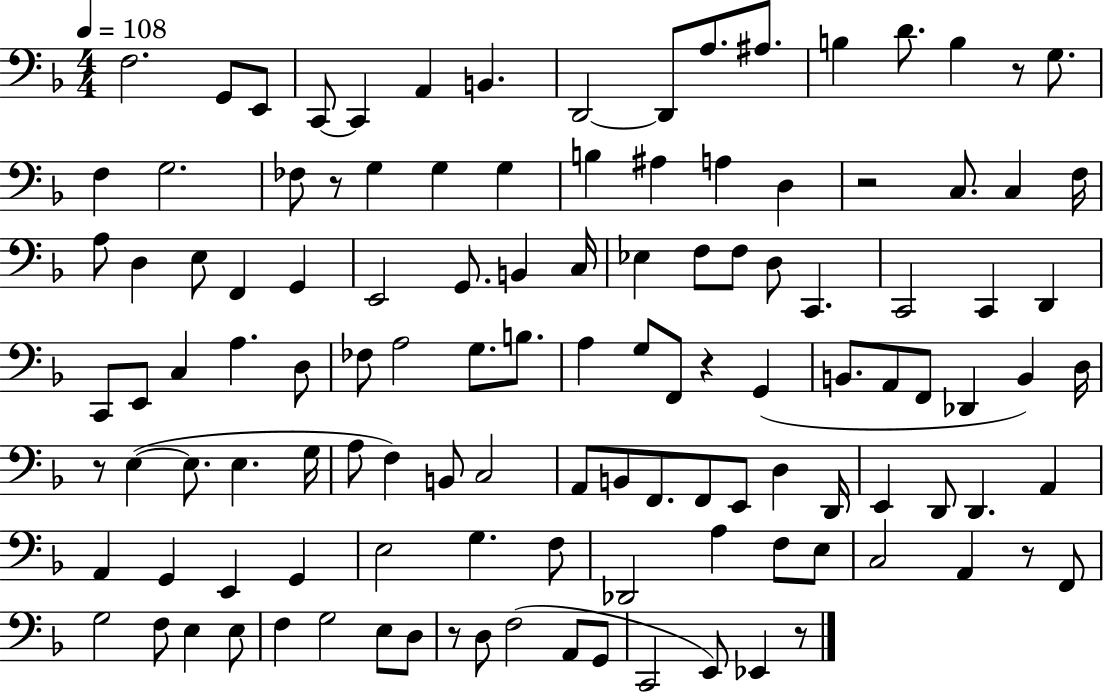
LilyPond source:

{
  \clef bass
  \numericTimeSignature
  \time 4/4
  \key f \major
  \tempo 4 = 108
  f2. g,8 e,8 | c,8~ c,4 a,4 b,4. | d,2~ d,8 a8. ais8. | b4 d'8. b4 r8 g8. | \break f4 g2. | fes8 r8 g4 g4 g4 | b4 ais4 a4 d4 | r2 c8. c4 f16 | \break a8 d4 e8 f,4 g,4 | e,2 g,8. b,4 c16 | ees4 f8 f8 d8 c,4. | c,2 c,4 d,4 | \break c,8 e,8 c4 a4. d8 | fes8 a2 g8. b8. | a4 g8 f,8 r4 g,4( | b,8. a,8 f,8 des,4 b,4) d16 | \break r8 e4~( e8. e4. g16 | a8 f4) b,8 c2 | a,8 b,8 f,8. f,8 e,8 d4 d,16 | e,4 d,8 d,4. a,4 | \break a,4 g,4 e,4 g,4 | e2 g4. f8 | des,2 a4 f8 e8 | c2 a,4 r8 f,8 | \break g2 f8 e4 e8 | f4 g2 e8 d8 | r8 d8 f2( a,8 g,8 | c,2 e,8) ees,4 r8 | \break \bar "|."
}